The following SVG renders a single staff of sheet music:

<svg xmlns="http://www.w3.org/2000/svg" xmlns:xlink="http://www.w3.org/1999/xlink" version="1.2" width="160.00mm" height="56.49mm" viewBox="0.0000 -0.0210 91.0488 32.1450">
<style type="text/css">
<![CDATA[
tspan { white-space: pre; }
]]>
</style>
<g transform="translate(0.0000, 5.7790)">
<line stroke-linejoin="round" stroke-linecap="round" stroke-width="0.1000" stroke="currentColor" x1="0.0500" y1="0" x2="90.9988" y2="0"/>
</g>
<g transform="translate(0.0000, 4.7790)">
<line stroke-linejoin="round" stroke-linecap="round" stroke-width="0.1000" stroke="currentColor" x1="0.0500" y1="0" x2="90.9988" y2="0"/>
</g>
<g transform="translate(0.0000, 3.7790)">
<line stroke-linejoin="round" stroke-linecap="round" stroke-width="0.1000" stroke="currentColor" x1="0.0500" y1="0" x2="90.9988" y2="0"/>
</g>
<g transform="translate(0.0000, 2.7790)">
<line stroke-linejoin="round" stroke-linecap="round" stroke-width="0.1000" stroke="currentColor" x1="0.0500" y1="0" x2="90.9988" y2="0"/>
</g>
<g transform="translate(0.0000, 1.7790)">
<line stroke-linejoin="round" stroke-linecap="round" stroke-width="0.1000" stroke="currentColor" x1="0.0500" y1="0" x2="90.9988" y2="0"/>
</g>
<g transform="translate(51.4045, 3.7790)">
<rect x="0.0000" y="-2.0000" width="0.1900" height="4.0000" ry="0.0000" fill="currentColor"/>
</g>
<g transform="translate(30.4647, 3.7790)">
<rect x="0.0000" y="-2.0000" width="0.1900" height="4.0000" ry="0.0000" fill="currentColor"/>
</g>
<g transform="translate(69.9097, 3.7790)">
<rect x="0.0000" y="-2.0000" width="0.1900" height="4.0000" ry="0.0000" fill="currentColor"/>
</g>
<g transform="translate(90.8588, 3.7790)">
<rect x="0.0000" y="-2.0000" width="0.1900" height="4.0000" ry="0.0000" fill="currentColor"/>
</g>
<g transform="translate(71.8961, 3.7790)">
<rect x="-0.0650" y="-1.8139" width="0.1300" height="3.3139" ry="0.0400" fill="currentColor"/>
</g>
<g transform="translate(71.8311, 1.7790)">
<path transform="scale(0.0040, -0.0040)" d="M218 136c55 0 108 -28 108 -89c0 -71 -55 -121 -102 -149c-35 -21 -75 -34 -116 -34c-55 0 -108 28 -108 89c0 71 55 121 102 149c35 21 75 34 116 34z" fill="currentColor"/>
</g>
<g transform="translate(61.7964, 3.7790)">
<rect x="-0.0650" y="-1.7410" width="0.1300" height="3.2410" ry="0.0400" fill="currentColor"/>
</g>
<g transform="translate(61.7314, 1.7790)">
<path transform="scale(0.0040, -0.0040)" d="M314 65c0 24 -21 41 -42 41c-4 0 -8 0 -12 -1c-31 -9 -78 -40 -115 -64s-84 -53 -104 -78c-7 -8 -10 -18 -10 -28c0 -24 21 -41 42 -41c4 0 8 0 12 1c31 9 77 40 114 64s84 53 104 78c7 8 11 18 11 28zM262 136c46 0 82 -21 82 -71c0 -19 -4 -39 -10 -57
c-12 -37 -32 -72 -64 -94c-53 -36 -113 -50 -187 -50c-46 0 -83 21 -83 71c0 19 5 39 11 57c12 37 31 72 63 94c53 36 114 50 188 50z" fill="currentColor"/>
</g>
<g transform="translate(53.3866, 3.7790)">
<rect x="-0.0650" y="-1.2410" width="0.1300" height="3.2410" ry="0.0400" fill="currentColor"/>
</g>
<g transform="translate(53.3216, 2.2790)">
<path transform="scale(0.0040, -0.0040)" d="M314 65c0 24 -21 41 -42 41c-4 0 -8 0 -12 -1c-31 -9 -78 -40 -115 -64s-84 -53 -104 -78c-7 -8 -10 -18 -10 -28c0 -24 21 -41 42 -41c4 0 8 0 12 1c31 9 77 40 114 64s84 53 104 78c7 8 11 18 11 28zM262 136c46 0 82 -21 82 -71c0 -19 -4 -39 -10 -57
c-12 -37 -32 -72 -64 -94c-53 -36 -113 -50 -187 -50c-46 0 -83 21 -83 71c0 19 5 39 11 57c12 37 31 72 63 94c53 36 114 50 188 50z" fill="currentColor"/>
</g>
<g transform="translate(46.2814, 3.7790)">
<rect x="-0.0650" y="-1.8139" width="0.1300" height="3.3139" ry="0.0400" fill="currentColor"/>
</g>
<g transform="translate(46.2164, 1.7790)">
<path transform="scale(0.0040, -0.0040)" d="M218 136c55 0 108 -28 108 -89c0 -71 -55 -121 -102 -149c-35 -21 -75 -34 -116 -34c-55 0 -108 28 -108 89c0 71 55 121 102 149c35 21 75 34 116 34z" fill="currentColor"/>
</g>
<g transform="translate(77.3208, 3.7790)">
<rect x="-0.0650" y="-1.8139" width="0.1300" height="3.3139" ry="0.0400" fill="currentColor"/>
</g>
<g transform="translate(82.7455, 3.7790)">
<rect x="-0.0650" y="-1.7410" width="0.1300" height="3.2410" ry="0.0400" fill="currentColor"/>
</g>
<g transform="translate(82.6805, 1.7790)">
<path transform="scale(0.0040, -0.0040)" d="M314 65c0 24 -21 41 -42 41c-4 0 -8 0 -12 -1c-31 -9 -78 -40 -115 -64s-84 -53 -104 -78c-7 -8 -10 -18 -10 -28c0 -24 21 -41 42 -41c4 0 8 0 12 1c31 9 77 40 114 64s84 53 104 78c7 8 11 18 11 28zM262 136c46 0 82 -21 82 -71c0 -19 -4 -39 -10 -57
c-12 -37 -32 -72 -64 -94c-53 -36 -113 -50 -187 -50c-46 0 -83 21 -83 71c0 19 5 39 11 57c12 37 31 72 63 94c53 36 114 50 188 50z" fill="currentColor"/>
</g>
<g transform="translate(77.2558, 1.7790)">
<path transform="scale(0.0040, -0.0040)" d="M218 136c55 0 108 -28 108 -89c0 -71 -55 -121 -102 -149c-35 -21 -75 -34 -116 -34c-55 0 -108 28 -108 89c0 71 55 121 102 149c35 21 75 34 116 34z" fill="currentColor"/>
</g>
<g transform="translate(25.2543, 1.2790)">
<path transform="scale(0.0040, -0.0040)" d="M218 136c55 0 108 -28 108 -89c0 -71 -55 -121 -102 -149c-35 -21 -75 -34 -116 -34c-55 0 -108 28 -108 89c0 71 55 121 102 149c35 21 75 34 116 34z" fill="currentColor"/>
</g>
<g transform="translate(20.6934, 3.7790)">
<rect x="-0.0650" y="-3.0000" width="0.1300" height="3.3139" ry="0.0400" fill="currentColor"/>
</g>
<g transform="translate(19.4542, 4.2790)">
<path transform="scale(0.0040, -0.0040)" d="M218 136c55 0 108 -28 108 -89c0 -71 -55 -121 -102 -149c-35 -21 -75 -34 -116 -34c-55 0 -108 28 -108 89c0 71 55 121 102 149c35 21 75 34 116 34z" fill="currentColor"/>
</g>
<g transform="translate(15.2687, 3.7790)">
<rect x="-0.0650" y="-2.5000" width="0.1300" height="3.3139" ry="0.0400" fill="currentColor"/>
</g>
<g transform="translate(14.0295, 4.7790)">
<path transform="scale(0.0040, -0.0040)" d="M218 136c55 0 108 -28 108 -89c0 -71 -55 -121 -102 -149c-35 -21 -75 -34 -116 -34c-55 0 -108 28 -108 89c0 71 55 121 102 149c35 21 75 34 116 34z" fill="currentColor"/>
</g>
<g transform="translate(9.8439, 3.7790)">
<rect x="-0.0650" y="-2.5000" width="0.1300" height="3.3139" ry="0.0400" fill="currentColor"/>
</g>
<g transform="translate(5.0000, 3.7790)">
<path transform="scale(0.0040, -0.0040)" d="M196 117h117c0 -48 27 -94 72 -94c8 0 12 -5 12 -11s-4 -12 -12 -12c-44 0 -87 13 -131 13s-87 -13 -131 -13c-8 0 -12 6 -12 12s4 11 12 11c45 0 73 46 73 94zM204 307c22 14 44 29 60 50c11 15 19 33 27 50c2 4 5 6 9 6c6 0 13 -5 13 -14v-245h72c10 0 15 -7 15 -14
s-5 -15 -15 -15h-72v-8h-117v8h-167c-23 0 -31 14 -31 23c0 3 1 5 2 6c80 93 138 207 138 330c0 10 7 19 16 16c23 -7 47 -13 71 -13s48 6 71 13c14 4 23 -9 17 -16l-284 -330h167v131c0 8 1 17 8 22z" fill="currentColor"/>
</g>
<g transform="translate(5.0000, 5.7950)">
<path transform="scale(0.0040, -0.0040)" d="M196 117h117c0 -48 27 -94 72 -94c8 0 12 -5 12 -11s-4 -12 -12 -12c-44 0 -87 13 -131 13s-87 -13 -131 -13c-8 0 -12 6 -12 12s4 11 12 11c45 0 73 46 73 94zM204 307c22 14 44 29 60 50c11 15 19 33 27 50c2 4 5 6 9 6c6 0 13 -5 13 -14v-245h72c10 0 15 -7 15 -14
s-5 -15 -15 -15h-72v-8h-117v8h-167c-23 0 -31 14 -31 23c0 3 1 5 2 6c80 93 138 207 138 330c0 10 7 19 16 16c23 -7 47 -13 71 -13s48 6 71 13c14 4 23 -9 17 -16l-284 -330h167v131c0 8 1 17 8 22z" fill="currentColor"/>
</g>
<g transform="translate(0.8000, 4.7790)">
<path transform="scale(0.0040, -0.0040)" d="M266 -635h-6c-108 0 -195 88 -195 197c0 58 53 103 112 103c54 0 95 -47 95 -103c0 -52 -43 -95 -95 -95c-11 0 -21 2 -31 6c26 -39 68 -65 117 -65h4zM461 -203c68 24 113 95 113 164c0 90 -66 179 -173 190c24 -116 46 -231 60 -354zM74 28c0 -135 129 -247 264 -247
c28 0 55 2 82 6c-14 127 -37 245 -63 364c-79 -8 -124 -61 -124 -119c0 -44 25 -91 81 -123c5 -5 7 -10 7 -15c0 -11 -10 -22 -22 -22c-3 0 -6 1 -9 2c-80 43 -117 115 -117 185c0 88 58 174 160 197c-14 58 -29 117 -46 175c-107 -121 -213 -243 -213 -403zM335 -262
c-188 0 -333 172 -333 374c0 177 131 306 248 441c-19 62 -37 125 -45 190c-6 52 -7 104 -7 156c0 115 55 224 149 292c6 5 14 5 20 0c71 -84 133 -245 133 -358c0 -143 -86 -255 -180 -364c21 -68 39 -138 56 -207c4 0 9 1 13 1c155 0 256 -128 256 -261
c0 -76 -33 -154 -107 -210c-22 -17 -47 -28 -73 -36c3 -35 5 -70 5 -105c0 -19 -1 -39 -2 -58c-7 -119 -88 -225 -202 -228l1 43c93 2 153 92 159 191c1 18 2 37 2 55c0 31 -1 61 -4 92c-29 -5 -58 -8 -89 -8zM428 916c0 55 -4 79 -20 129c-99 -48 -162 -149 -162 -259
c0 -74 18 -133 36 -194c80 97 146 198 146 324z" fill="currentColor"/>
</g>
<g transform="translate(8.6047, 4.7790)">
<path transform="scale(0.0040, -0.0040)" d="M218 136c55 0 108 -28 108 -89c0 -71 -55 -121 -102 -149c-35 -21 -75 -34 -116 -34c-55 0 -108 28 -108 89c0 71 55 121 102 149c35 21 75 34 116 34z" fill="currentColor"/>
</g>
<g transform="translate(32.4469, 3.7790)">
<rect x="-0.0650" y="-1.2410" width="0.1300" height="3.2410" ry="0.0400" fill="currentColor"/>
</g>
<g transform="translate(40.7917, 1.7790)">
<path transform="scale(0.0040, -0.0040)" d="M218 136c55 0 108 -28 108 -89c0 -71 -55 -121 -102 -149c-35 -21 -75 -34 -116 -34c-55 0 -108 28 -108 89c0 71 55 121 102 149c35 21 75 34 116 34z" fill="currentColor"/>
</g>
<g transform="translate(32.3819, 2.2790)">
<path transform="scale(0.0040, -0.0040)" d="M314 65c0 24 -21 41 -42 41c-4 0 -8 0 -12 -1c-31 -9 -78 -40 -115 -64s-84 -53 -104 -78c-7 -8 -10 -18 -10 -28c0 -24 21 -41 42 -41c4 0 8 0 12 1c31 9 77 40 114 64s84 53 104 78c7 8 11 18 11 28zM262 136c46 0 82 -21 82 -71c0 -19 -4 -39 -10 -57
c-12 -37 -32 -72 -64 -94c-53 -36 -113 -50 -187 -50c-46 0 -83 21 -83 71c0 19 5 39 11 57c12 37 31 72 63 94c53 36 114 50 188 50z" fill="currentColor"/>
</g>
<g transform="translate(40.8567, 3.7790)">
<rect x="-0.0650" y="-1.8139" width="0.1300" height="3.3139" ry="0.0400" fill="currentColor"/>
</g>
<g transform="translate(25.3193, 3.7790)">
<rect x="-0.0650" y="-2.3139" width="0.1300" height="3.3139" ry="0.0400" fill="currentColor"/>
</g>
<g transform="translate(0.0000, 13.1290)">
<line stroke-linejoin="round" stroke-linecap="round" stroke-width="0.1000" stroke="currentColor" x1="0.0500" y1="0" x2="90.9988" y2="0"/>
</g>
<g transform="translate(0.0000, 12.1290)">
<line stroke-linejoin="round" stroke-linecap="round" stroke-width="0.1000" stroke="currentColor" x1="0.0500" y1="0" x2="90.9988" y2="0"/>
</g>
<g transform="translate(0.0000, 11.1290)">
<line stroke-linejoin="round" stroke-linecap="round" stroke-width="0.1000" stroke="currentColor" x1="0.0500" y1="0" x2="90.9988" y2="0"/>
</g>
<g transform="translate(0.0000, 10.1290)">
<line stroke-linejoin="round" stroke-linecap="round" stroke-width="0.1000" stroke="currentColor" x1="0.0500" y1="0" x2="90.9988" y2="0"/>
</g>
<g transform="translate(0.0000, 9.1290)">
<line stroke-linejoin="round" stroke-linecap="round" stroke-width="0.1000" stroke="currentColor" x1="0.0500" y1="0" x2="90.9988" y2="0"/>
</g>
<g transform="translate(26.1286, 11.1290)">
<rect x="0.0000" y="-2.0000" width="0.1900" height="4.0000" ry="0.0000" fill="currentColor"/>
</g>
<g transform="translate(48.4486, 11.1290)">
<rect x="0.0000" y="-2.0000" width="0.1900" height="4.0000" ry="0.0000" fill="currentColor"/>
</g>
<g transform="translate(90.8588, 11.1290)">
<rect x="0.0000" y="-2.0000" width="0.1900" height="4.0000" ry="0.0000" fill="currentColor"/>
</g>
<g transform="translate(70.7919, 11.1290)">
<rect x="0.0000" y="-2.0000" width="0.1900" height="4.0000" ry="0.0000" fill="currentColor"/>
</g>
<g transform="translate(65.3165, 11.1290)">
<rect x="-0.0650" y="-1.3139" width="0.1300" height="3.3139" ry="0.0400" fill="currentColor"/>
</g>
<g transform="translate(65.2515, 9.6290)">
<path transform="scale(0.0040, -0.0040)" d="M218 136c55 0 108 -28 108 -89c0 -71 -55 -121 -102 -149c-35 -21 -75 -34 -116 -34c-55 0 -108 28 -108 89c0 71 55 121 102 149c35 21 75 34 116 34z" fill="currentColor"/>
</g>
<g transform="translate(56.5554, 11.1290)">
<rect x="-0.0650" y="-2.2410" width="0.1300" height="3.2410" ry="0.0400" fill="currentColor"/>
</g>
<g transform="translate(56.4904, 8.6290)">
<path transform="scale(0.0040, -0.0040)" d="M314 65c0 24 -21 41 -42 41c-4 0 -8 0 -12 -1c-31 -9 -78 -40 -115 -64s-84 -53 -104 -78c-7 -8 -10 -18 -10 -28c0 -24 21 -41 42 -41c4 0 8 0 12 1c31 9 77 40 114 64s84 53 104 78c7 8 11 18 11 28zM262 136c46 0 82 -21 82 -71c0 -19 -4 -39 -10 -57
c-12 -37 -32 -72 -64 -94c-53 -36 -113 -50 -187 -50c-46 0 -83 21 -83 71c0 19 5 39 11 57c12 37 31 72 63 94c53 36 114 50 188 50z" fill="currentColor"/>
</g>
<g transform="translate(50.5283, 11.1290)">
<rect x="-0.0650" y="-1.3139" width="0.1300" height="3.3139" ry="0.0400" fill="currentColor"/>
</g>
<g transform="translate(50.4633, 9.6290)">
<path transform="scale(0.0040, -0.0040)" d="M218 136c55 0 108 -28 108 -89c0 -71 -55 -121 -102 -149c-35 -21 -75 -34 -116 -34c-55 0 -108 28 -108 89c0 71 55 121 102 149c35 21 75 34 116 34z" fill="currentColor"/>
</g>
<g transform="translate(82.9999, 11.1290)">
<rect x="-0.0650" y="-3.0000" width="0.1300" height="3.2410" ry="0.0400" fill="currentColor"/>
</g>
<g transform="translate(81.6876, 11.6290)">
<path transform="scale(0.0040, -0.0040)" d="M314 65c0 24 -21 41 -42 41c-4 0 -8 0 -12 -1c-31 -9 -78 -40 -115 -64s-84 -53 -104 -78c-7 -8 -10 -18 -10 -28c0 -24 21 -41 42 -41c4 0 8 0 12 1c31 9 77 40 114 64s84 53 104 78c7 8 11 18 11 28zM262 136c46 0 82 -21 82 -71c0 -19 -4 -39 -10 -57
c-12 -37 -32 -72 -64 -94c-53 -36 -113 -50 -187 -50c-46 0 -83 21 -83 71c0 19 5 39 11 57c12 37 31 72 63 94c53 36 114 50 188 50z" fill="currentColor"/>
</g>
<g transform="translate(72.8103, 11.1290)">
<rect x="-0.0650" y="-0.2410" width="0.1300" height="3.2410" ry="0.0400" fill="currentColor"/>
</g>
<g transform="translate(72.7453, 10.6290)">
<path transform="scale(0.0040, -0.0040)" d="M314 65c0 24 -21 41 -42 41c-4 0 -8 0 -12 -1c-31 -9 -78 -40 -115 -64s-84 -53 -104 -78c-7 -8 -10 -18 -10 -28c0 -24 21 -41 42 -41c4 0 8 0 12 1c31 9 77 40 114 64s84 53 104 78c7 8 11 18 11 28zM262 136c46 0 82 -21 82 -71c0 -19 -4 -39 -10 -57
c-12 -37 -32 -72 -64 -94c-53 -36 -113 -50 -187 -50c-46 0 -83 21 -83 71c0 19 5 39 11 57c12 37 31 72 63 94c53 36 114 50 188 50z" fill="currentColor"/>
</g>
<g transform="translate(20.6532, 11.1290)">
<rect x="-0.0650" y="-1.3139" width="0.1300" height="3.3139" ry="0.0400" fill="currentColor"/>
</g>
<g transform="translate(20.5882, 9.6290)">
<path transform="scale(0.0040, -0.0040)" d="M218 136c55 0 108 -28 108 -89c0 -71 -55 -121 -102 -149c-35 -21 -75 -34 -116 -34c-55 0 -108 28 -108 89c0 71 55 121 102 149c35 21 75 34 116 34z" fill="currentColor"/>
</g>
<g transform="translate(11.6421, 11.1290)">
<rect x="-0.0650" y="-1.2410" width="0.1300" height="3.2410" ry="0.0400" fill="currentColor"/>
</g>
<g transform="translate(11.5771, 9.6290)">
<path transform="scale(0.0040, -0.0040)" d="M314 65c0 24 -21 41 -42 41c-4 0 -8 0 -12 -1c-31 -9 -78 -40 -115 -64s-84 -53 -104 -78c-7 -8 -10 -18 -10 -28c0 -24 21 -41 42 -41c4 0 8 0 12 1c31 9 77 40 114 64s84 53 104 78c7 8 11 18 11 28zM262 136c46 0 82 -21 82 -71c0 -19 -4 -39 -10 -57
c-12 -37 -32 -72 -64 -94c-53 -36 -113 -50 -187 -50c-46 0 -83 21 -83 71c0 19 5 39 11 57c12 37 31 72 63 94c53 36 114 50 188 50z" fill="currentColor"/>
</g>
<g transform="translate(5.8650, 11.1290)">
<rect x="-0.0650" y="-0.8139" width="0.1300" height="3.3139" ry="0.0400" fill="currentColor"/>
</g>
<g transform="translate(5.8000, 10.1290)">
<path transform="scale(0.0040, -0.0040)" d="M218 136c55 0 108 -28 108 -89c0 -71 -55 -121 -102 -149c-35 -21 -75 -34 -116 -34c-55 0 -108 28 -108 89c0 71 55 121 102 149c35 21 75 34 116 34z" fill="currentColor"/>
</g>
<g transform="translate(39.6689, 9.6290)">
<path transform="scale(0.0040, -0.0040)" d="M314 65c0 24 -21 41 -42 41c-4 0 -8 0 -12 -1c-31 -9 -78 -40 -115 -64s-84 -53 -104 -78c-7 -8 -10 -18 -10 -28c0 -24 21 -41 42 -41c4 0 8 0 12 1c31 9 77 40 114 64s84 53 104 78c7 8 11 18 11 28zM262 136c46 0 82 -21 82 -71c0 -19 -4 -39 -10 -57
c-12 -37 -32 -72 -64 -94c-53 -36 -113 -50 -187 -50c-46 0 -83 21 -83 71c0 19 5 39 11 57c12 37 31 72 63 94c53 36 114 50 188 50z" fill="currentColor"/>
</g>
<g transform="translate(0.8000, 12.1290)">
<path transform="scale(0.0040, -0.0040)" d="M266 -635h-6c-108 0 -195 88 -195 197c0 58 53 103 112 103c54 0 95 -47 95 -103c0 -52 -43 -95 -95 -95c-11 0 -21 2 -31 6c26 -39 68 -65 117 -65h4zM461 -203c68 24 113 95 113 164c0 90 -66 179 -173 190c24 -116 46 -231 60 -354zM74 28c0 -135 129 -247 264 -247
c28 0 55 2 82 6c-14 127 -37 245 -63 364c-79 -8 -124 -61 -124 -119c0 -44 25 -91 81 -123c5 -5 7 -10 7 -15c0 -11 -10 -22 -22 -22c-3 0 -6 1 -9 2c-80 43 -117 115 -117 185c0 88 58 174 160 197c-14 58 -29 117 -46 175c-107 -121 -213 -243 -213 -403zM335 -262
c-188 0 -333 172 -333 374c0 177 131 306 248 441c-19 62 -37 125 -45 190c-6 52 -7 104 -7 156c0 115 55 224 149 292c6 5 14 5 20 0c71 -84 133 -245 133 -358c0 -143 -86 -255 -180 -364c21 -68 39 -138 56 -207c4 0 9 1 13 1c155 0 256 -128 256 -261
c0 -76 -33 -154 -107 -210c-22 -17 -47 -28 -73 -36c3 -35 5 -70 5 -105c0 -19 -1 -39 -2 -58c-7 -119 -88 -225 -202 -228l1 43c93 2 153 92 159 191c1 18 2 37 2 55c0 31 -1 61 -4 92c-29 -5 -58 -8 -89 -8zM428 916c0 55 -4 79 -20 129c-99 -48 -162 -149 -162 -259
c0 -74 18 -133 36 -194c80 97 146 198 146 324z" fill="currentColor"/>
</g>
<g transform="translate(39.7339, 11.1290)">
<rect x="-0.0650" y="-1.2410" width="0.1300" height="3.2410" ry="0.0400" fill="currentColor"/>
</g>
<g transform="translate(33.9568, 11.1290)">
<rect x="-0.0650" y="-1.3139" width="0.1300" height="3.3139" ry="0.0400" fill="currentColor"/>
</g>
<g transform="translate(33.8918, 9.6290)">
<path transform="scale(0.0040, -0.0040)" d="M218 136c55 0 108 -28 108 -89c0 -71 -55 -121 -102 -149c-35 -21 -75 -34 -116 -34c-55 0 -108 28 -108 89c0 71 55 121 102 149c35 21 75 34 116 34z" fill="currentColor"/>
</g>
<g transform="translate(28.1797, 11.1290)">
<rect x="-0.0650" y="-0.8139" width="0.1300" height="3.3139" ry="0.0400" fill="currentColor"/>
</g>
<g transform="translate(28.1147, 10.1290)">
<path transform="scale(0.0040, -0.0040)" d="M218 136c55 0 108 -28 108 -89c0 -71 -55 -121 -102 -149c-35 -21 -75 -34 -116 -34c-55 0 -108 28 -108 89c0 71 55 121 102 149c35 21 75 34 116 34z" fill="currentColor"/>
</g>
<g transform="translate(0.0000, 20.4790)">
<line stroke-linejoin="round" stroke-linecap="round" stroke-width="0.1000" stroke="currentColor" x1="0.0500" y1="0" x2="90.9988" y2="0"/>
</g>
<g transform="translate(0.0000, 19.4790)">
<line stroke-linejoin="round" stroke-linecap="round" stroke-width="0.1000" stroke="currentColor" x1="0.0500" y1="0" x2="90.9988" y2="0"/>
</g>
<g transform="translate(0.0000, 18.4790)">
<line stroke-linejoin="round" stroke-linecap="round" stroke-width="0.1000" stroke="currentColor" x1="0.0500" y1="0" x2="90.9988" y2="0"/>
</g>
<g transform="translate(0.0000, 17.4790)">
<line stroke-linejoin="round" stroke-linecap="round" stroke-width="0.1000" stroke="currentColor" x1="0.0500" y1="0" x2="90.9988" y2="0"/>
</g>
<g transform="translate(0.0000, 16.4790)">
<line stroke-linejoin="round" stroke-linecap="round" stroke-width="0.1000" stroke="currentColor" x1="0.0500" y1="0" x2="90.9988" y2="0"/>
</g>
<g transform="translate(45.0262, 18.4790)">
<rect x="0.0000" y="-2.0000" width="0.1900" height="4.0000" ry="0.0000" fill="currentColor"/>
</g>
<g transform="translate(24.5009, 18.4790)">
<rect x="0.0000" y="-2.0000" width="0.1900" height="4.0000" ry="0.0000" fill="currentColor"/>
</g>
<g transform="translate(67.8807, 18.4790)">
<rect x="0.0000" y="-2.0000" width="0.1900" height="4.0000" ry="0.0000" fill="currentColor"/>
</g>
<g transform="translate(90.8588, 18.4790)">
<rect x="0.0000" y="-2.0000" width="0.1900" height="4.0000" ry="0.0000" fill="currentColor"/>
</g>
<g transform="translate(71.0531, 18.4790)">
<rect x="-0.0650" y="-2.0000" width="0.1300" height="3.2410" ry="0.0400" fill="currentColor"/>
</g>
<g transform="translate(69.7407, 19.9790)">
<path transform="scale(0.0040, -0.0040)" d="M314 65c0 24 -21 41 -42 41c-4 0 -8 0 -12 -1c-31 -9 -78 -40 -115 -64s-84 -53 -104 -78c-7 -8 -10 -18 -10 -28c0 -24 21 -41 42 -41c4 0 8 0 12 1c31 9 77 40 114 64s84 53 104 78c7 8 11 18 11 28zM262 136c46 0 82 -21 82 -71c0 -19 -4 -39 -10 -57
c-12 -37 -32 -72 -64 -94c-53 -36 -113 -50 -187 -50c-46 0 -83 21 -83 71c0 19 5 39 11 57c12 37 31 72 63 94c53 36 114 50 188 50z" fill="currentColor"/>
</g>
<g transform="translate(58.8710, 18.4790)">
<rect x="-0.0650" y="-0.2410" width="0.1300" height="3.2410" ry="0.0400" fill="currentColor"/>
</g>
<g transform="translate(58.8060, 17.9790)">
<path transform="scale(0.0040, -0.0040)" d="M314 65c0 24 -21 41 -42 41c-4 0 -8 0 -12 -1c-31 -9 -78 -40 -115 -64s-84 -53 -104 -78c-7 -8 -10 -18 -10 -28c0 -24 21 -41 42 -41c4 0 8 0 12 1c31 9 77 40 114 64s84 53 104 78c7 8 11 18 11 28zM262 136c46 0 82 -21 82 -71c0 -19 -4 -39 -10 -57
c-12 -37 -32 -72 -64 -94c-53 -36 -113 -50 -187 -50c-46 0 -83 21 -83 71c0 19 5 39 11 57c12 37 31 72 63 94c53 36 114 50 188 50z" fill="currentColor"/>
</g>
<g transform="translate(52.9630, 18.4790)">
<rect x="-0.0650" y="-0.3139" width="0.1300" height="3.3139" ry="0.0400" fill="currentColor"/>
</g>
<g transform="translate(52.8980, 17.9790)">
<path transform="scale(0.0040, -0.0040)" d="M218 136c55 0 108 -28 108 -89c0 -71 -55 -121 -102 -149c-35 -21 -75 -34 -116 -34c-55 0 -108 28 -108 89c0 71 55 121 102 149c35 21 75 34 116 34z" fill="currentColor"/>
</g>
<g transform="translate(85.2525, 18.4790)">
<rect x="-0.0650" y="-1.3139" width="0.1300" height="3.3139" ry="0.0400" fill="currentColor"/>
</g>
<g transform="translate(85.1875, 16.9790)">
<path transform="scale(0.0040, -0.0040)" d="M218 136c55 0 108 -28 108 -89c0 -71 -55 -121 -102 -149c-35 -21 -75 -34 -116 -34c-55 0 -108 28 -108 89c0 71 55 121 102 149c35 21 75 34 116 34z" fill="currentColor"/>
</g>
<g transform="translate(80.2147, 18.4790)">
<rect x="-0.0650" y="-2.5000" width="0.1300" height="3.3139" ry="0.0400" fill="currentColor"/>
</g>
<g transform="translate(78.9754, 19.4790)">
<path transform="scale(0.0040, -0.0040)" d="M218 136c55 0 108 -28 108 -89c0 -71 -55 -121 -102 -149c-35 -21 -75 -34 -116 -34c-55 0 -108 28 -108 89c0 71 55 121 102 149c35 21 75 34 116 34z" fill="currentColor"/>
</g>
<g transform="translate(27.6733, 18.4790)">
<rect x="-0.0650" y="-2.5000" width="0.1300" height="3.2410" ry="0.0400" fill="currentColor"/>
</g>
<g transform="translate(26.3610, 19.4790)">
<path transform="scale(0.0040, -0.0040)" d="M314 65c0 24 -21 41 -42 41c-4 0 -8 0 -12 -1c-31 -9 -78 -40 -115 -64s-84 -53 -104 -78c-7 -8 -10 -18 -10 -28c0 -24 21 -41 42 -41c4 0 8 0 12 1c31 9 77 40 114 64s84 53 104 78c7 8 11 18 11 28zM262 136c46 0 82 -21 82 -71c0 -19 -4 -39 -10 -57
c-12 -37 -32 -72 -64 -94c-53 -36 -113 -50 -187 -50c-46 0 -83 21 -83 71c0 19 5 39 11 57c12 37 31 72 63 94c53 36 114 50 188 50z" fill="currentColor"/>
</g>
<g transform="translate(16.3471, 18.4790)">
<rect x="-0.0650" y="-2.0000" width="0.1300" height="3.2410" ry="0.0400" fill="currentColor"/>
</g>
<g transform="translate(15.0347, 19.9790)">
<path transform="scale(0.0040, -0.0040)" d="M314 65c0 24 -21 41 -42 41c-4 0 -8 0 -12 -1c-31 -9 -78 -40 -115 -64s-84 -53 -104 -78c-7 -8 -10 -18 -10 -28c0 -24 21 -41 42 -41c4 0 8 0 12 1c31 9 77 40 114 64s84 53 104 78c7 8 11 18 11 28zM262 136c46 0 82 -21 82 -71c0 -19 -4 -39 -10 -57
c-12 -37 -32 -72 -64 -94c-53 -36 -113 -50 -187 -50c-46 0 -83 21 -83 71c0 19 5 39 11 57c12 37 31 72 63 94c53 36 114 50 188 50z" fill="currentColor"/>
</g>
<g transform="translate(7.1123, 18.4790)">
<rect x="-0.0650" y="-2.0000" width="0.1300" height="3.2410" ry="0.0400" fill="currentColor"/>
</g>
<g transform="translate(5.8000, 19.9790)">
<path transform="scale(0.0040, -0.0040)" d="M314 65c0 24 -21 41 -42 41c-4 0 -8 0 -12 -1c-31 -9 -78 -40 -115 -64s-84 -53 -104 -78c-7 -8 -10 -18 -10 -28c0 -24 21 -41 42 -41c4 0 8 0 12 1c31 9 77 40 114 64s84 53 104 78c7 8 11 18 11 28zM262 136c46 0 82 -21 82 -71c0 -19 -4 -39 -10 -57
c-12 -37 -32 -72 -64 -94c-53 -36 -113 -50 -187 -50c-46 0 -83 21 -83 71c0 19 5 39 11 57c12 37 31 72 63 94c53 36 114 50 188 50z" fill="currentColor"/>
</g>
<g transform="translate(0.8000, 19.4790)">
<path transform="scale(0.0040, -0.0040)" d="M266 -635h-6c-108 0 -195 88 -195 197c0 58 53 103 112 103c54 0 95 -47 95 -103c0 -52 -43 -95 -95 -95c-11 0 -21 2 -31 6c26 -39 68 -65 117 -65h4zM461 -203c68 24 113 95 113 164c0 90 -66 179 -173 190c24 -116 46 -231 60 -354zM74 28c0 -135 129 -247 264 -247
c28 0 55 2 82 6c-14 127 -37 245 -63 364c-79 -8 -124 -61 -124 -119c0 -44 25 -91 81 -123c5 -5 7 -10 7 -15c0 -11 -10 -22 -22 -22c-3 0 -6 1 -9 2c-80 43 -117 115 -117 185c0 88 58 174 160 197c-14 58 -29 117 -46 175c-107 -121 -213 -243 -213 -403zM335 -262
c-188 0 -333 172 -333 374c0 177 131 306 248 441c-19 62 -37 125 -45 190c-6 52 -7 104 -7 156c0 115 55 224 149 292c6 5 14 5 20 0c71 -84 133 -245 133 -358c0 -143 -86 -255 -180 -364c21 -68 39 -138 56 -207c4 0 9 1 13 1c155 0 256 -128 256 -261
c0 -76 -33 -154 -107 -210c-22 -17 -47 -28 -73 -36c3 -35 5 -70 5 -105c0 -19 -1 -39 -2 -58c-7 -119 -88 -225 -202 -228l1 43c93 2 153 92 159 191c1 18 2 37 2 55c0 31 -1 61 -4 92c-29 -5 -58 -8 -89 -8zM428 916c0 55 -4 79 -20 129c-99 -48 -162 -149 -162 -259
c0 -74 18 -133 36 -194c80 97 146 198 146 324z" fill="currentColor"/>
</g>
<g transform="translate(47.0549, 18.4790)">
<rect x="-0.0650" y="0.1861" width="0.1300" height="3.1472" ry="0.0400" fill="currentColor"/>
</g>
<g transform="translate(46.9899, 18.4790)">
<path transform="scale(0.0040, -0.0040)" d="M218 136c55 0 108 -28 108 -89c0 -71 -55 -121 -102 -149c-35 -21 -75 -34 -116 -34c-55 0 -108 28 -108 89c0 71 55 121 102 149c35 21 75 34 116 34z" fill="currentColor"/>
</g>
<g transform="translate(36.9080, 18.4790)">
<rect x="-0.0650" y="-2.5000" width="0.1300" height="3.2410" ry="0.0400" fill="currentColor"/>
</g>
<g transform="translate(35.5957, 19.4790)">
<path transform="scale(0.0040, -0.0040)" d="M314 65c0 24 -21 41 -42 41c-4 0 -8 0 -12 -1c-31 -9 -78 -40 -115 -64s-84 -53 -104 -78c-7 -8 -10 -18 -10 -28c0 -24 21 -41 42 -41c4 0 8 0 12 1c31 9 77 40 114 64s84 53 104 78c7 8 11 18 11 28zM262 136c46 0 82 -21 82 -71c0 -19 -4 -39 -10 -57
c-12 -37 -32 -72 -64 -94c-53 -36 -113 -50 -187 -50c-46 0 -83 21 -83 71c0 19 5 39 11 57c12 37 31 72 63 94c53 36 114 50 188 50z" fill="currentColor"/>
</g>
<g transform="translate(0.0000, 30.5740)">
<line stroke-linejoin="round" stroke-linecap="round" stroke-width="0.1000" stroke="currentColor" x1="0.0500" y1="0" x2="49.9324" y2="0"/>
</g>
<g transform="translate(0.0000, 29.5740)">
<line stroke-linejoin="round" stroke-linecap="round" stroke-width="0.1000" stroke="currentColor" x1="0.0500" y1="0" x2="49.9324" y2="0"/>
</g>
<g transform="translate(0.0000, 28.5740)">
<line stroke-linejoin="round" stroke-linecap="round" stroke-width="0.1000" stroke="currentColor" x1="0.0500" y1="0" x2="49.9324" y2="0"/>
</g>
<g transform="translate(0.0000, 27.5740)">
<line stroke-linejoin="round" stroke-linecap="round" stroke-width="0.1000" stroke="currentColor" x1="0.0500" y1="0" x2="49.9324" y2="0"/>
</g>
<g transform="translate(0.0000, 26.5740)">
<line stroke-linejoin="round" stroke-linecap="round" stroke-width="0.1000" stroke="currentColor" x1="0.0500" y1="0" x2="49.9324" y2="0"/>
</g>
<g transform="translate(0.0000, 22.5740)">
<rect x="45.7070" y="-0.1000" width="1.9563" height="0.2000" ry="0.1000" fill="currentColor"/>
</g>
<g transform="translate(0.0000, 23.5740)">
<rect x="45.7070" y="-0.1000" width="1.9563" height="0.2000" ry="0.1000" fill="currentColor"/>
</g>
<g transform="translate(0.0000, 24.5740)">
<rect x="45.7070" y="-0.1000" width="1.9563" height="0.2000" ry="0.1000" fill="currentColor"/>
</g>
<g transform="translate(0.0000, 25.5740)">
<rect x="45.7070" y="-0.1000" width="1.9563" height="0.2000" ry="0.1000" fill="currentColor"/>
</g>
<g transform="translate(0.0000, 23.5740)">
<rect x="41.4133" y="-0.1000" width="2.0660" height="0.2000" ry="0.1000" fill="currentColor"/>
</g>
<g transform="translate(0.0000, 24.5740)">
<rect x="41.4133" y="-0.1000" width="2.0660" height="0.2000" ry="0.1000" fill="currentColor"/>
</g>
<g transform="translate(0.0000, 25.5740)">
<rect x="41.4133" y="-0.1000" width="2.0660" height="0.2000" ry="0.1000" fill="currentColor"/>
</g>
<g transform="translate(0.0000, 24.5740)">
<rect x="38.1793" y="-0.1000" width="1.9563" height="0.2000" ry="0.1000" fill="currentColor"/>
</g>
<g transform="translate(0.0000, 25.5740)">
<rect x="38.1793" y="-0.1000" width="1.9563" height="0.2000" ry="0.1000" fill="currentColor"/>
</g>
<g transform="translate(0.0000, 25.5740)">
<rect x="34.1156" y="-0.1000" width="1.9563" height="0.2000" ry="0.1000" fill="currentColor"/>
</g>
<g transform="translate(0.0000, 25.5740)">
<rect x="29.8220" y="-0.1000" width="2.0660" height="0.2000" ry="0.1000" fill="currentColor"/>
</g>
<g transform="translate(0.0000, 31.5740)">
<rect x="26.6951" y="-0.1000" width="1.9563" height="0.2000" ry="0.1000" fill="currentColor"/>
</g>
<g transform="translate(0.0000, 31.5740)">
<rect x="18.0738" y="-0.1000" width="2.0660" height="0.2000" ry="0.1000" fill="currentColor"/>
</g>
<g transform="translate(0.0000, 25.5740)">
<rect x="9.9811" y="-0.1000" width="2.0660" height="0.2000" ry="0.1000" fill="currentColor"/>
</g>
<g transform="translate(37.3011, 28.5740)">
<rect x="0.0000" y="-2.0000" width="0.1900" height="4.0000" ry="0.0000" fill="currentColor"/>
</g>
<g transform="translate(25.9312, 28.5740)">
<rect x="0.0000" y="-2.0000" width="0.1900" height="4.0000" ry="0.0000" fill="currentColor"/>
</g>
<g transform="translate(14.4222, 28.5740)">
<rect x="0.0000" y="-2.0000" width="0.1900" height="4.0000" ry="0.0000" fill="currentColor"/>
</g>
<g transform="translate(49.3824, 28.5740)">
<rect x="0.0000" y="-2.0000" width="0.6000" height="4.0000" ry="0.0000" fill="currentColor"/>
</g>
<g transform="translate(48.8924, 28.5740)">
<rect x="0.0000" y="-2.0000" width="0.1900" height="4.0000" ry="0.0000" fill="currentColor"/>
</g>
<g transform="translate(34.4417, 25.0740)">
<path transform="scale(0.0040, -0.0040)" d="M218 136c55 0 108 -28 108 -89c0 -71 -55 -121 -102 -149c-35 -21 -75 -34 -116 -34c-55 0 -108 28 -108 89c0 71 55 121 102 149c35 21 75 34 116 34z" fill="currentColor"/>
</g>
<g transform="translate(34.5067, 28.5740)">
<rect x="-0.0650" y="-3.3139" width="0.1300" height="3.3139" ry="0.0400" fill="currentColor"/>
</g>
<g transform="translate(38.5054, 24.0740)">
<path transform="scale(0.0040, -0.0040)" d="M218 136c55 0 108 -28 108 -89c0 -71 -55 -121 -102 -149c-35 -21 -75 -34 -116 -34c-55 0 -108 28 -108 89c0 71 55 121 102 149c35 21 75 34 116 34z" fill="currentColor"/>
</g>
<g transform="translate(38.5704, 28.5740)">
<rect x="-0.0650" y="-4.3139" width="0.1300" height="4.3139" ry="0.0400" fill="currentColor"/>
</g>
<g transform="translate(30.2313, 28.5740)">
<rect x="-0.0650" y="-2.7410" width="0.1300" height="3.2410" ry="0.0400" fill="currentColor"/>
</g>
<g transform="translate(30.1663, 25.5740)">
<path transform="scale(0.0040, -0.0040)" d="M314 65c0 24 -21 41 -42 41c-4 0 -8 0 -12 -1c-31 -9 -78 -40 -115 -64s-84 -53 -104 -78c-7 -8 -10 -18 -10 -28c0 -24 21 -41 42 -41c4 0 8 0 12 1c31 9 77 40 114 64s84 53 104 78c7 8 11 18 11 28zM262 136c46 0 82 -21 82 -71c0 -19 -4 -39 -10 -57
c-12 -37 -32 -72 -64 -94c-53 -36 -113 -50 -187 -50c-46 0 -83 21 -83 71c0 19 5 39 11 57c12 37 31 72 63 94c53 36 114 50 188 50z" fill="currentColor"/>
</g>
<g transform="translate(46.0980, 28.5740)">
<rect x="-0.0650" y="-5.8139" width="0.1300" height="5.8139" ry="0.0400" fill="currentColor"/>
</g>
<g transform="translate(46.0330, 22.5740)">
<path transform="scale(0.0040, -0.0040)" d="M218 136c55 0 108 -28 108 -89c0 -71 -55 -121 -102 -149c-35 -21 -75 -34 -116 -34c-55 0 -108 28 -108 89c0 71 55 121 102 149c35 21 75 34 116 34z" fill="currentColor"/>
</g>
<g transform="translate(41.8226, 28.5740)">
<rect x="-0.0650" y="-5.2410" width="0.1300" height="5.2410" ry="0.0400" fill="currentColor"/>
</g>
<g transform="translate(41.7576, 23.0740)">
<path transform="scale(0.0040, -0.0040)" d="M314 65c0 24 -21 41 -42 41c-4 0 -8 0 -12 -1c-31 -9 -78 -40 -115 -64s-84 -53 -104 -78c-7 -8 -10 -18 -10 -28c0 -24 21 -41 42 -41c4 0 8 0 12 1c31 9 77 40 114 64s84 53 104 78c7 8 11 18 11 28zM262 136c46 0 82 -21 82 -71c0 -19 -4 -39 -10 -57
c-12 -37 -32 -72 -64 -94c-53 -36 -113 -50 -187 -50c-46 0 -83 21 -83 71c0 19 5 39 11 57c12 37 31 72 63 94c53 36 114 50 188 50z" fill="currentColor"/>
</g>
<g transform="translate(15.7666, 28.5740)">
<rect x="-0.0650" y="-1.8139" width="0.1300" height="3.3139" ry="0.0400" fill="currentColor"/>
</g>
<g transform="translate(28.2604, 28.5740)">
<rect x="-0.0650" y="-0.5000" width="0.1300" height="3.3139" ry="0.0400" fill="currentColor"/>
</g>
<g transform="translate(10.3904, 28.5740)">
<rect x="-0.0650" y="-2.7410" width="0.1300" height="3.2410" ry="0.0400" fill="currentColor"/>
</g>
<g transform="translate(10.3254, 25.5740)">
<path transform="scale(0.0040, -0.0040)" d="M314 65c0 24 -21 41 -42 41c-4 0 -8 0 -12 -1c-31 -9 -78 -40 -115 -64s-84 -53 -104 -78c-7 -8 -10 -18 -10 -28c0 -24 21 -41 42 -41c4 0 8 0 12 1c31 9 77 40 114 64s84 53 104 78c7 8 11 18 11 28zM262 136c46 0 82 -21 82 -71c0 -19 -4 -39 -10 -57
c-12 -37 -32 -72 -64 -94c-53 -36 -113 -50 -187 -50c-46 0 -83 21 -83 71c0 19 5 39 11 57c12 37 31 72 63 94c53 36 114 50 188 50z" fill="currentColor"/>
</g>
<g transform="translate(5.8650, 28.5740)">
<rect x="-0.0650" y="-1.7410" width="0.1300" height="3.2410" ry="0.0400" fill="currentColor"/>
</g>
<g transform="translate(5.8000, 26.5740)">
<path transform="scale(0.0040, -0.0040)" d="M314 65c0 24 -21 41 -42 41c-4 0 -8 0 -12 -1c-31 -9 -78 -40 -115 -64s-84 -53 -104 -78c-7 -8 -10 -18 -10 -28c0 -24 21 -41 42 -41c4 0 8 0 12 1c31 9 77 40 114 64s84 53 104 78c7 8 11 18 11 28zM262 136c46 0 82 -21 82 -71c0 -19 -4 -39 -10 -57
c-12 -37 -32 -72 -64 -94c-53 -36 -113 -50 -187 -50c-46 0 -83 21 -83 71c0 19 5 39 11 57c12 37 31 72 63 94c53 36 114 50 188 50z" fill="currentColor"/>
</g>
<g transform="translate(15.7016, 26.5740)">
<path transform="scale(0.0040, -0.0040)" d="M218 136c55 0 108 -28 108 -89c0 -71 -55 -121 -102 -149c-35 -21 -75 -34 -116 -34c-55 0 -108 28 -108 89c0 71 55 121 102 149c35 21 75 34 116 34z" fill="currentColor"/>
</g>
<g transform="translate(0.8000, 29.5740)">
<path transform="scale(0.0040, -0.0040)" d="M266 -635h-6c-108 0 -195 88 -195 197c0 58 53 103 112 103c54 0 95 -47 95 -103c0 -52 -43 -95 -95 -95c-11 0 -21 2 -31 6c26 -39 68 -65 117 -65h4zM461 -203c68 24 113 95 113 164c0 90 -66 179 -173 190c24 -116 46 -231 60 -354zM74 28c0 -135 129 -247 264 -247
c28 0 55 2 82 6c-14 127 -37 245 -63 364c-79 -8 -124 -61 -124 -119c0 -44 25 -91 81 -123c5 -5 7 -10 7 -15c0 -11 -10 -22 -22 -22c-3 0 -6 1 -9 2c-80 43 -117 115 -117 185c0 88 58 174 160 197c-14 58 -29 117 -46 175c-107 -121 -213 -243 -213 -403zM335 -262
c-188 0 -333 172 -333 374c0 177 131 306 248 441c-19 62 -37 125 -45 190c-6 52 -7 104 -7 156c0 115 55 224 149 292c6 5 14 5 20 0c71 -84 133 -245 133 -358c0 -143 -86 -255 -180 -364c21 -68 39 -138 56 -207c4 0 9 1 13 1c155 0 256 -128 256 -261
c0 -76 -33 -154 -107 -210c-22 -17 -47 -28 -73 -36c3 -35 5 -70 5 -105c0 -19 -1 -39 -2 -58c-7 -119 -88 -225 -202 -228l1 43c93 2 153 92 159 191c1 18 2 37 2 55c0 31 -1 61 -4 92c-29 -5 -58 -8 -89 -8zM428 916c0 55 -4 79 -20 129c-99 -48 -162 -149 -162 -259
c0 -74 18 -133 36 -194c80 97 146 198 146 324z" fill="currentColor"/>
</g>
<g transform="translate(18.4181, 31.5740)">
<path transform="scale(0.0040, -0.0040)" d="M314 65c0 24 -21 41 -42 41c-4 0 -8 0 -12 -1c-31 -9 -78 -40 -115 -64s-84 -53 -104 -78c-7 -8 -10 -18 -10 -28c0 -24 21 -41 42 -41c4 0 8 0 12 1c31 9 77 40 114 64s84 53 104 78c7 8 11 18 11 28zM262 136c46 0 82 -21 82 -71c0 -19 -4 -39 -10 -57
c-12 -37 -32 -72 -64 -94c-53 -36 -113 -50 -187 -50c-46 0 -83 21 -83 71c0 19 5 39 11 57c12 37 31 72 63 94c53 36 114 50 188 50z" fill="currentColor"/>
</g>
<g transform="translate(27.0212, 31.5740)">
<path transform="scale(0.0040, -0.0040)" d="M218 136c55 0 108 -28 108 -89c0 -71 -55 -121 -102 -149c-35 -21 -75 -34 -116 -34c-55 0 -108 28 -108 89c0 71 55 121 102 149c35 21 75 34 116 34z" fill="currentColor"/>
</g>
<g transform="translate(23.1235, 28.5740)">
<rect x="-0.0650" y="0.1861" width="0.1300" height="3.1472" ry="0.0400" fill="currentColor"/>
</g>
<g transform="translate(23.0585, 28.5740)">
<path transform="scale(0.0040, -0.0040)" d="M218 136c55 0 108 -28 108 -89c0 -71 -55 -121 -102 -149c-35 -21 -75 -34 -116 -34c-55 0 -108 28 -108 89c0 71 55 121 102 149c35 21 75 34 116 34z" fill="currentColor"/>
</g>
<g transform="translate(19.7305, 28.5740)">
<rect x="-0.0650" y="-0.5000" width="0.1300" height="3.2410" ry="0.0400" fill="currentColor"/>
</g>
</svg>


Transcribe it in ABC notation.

X:1
T:
M:4/4
L:1/8
K:C
G2 G2 A2 g2 | e4 f2 f2 | e4 f4 | f2 f2 f4 |
d2 e4 e2 | d2 e2 e4 | e2 g4 e2 | c4 A4 |
F4 F4 | G4 G4 | B2 c2 c4 | F4 G2 e2 |
f4 a4 | f2 C4 B2 | C2 a4 b2 | d'2 f'4 g'2 |]